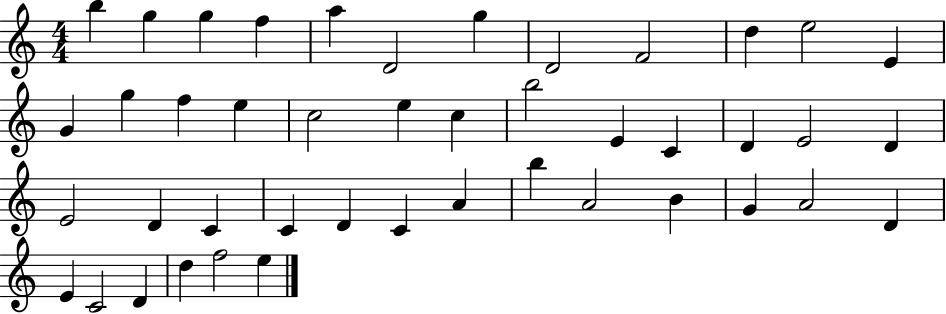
{
  \clef treble
  \numericTimeSignature
  \time 4/4
  \key c \major
  b''4 g''4 g''4 f''4 | a''4 d'2 g''4 | d'2 f'2 | d''4 e''2 e'4 | \break g'4 g''4 f''4 e''4 | c''2 e''4 c''4 | b''2 e'4 c'4 | d'4 e'2 d'4 | \break e'2 d'4 c'4 | c'4 d'4 c'4 a'4 | b''4 a'2 b'4 | g'4 a'2 d'4 | \break e'4 c'2 d'4 | d''4 f''2 e''4 | \bar "|."
}